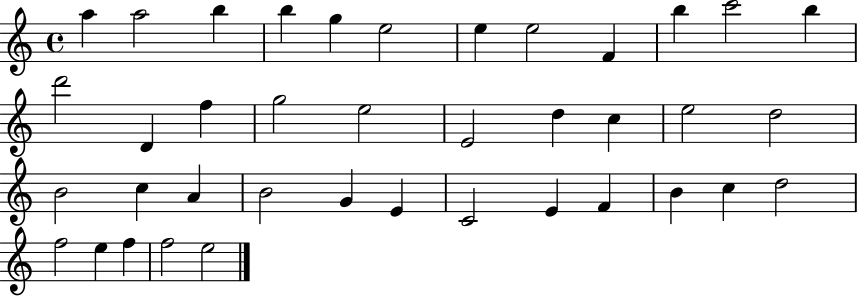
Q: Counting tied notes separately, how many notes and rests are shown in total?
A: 39